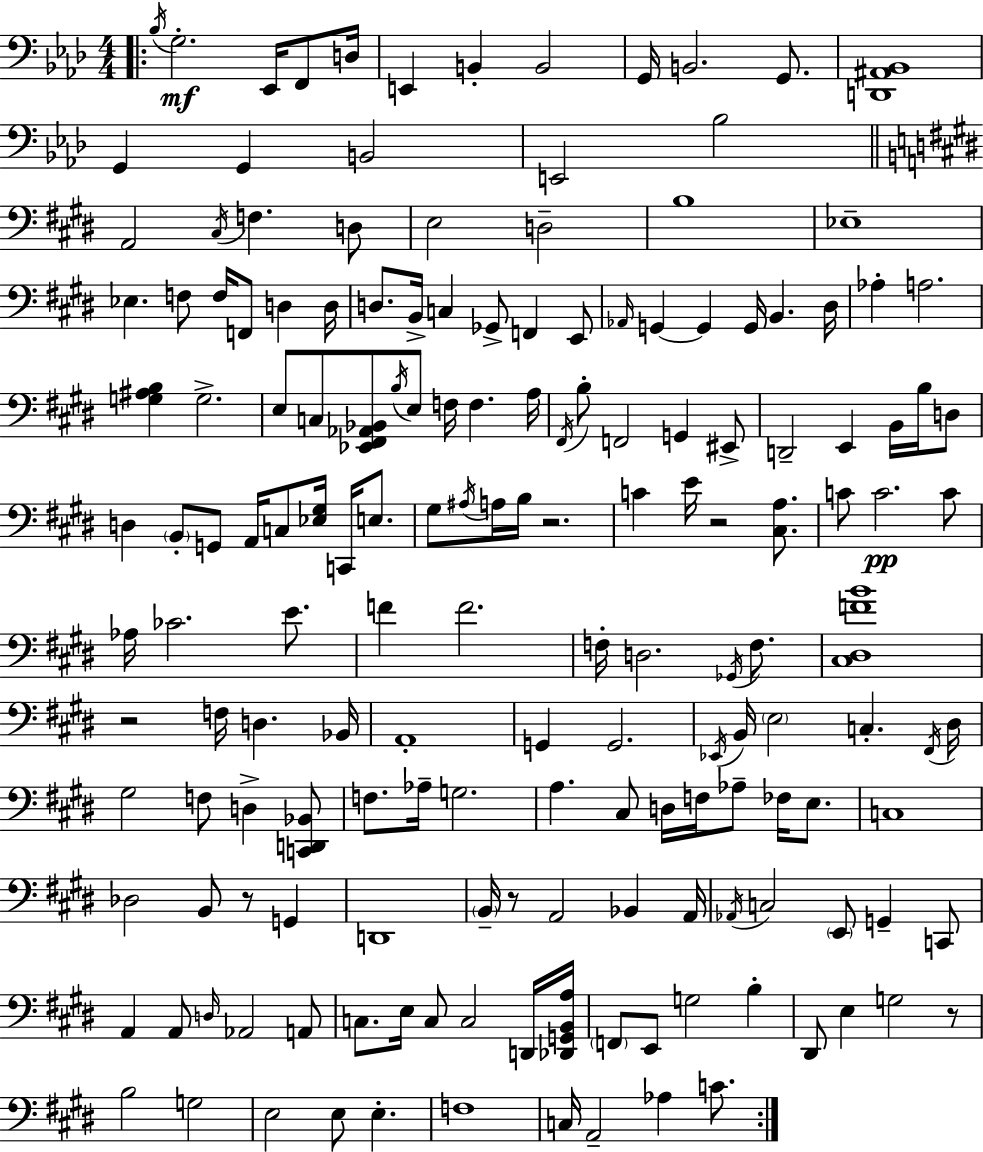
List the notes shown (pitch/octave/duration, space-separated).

{Bb3/s} G3/h. Eb2/s F2/e D3/s E2/q B2/q B2/h G2/s B2/h. G2/e. [D2,A#2,Bb2]/w G2/q G2/q B2/h E2/h Bb3/h A2/h {C#3/s} F3/q. D3/e E3/h D3/h B3/w Eb3/w Eb3/q. F3/e F3/s F2/e D3/q D3/s D3/e. B2/s C3/q Gb2/e F2/q E2/e {Ab2/s} G2/q G2/q G2/s B2/q. D#3/s Ab3/q A3/h. [G3,A#3,B3]/q G3/h. E3/e C3/e [Eb2,F#2,Ab2,Bb2]/e {B3/s} E3/e F3/s F3/q. A3/s {F#2/s} B3/e F2/h G2/q E#2/e D2/h E2/q B2/s B3/s D3/e D3/q B2/e G2/e A2/s C3/e [Eb3,G#3]/s C2/s E3/e. G#3/e {A#3/s} A3/s B3/s R/h. C4/q E4/s R/h [C#3,A3]/e. C4/e C4/h. C4/e Ab3/s Cb4/h. E4/e. F4/q F4/h. F3/s D3/h. {Gb2/s} F3/e. [C#3,D#3,F4,B4]/w R/h F3/s D3/q. Bb2/s A2/w G2/q G2/h. {Eb2/s} B2/s E3/h C3/q. {F#2/s} D#3/s G#3/h F3/e D3/q [C2,D2,Bb2]/e F3/e. Ab3/s G3/h. A3/q. C#3/e D3/s F3/s Ab3/e Fb3/s E3/e. C3/w Db3/h B2/e R/e G2/q D2/w B2/s R/e A2/h Bb2/q A2/s {Ab2/s} C3/h E2/e G2/q C2/e A2/q A2/e {D3/s} Ab2/h A2/e C3/e. E3/s C3/e C3/h D2/s [Db2,G2,B2,A3]/s F2/e E2/e G3/h B3/q D#2/e E3/q G3/h R/e B3/h G3/h E3/h E3/e E3/q. F3/w C3/s A2/h Ab3/q C4/e.